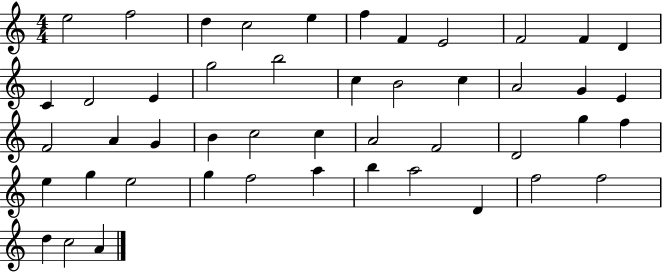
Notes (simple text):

E5/h F5/h D5/q C5/h E5/q F5/q F4/q E4/h F4/h F4/q D4/q C4/q D4/h E4/q G5/h B5/h C5/q B4/h C5/q A4/h G4/q E4/q F4/h A4/q G4/q B4/q C5/h C5/q A4/h F4/h D4/h G5/q F5/q E5/q G5/q E5/h G5/q F5/h A5/q B5/q A5/h D4/q F5/h F5/h D5/q C5/h A4/q